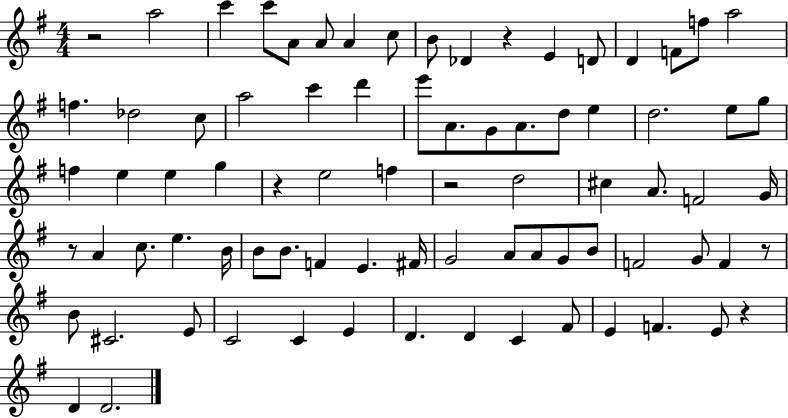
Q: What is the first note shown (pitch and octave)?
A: A5